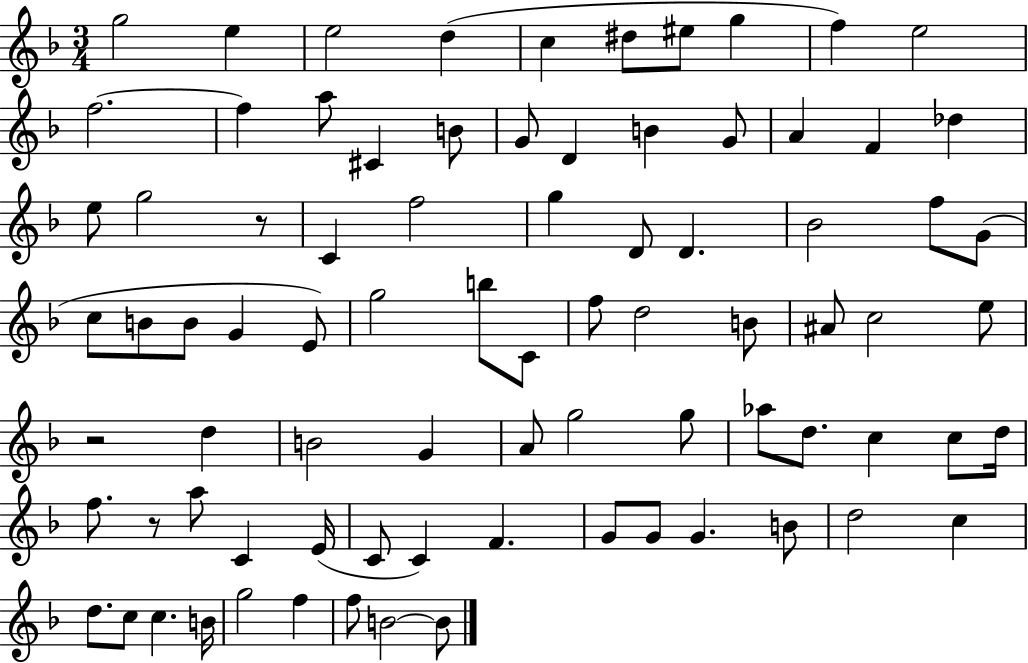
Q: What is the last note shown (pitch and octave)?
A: B4